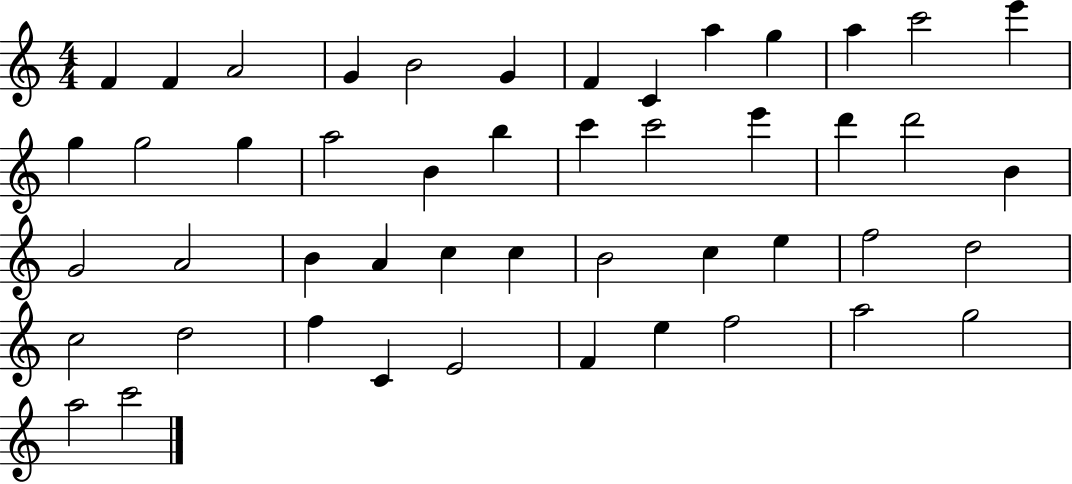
X:1
T:
M:4/4
L:1/8
K:C
F2 F2 A4 | G2 B4 G2 | F2 C2 a2 g2 | a2 c'4 e'2 |
g2 g4 g2 | a4 B2 b2 | c'2 c'4 e'2 | d'2 d'4 B2 |
G4 A4 | B2 A2 c2 c2 | B4 c2 e2 | f4 d4 |
c4 d4 | f2 C2 E4 | F2 e2 f4 | a4 g4 |
a4 c'4 |]